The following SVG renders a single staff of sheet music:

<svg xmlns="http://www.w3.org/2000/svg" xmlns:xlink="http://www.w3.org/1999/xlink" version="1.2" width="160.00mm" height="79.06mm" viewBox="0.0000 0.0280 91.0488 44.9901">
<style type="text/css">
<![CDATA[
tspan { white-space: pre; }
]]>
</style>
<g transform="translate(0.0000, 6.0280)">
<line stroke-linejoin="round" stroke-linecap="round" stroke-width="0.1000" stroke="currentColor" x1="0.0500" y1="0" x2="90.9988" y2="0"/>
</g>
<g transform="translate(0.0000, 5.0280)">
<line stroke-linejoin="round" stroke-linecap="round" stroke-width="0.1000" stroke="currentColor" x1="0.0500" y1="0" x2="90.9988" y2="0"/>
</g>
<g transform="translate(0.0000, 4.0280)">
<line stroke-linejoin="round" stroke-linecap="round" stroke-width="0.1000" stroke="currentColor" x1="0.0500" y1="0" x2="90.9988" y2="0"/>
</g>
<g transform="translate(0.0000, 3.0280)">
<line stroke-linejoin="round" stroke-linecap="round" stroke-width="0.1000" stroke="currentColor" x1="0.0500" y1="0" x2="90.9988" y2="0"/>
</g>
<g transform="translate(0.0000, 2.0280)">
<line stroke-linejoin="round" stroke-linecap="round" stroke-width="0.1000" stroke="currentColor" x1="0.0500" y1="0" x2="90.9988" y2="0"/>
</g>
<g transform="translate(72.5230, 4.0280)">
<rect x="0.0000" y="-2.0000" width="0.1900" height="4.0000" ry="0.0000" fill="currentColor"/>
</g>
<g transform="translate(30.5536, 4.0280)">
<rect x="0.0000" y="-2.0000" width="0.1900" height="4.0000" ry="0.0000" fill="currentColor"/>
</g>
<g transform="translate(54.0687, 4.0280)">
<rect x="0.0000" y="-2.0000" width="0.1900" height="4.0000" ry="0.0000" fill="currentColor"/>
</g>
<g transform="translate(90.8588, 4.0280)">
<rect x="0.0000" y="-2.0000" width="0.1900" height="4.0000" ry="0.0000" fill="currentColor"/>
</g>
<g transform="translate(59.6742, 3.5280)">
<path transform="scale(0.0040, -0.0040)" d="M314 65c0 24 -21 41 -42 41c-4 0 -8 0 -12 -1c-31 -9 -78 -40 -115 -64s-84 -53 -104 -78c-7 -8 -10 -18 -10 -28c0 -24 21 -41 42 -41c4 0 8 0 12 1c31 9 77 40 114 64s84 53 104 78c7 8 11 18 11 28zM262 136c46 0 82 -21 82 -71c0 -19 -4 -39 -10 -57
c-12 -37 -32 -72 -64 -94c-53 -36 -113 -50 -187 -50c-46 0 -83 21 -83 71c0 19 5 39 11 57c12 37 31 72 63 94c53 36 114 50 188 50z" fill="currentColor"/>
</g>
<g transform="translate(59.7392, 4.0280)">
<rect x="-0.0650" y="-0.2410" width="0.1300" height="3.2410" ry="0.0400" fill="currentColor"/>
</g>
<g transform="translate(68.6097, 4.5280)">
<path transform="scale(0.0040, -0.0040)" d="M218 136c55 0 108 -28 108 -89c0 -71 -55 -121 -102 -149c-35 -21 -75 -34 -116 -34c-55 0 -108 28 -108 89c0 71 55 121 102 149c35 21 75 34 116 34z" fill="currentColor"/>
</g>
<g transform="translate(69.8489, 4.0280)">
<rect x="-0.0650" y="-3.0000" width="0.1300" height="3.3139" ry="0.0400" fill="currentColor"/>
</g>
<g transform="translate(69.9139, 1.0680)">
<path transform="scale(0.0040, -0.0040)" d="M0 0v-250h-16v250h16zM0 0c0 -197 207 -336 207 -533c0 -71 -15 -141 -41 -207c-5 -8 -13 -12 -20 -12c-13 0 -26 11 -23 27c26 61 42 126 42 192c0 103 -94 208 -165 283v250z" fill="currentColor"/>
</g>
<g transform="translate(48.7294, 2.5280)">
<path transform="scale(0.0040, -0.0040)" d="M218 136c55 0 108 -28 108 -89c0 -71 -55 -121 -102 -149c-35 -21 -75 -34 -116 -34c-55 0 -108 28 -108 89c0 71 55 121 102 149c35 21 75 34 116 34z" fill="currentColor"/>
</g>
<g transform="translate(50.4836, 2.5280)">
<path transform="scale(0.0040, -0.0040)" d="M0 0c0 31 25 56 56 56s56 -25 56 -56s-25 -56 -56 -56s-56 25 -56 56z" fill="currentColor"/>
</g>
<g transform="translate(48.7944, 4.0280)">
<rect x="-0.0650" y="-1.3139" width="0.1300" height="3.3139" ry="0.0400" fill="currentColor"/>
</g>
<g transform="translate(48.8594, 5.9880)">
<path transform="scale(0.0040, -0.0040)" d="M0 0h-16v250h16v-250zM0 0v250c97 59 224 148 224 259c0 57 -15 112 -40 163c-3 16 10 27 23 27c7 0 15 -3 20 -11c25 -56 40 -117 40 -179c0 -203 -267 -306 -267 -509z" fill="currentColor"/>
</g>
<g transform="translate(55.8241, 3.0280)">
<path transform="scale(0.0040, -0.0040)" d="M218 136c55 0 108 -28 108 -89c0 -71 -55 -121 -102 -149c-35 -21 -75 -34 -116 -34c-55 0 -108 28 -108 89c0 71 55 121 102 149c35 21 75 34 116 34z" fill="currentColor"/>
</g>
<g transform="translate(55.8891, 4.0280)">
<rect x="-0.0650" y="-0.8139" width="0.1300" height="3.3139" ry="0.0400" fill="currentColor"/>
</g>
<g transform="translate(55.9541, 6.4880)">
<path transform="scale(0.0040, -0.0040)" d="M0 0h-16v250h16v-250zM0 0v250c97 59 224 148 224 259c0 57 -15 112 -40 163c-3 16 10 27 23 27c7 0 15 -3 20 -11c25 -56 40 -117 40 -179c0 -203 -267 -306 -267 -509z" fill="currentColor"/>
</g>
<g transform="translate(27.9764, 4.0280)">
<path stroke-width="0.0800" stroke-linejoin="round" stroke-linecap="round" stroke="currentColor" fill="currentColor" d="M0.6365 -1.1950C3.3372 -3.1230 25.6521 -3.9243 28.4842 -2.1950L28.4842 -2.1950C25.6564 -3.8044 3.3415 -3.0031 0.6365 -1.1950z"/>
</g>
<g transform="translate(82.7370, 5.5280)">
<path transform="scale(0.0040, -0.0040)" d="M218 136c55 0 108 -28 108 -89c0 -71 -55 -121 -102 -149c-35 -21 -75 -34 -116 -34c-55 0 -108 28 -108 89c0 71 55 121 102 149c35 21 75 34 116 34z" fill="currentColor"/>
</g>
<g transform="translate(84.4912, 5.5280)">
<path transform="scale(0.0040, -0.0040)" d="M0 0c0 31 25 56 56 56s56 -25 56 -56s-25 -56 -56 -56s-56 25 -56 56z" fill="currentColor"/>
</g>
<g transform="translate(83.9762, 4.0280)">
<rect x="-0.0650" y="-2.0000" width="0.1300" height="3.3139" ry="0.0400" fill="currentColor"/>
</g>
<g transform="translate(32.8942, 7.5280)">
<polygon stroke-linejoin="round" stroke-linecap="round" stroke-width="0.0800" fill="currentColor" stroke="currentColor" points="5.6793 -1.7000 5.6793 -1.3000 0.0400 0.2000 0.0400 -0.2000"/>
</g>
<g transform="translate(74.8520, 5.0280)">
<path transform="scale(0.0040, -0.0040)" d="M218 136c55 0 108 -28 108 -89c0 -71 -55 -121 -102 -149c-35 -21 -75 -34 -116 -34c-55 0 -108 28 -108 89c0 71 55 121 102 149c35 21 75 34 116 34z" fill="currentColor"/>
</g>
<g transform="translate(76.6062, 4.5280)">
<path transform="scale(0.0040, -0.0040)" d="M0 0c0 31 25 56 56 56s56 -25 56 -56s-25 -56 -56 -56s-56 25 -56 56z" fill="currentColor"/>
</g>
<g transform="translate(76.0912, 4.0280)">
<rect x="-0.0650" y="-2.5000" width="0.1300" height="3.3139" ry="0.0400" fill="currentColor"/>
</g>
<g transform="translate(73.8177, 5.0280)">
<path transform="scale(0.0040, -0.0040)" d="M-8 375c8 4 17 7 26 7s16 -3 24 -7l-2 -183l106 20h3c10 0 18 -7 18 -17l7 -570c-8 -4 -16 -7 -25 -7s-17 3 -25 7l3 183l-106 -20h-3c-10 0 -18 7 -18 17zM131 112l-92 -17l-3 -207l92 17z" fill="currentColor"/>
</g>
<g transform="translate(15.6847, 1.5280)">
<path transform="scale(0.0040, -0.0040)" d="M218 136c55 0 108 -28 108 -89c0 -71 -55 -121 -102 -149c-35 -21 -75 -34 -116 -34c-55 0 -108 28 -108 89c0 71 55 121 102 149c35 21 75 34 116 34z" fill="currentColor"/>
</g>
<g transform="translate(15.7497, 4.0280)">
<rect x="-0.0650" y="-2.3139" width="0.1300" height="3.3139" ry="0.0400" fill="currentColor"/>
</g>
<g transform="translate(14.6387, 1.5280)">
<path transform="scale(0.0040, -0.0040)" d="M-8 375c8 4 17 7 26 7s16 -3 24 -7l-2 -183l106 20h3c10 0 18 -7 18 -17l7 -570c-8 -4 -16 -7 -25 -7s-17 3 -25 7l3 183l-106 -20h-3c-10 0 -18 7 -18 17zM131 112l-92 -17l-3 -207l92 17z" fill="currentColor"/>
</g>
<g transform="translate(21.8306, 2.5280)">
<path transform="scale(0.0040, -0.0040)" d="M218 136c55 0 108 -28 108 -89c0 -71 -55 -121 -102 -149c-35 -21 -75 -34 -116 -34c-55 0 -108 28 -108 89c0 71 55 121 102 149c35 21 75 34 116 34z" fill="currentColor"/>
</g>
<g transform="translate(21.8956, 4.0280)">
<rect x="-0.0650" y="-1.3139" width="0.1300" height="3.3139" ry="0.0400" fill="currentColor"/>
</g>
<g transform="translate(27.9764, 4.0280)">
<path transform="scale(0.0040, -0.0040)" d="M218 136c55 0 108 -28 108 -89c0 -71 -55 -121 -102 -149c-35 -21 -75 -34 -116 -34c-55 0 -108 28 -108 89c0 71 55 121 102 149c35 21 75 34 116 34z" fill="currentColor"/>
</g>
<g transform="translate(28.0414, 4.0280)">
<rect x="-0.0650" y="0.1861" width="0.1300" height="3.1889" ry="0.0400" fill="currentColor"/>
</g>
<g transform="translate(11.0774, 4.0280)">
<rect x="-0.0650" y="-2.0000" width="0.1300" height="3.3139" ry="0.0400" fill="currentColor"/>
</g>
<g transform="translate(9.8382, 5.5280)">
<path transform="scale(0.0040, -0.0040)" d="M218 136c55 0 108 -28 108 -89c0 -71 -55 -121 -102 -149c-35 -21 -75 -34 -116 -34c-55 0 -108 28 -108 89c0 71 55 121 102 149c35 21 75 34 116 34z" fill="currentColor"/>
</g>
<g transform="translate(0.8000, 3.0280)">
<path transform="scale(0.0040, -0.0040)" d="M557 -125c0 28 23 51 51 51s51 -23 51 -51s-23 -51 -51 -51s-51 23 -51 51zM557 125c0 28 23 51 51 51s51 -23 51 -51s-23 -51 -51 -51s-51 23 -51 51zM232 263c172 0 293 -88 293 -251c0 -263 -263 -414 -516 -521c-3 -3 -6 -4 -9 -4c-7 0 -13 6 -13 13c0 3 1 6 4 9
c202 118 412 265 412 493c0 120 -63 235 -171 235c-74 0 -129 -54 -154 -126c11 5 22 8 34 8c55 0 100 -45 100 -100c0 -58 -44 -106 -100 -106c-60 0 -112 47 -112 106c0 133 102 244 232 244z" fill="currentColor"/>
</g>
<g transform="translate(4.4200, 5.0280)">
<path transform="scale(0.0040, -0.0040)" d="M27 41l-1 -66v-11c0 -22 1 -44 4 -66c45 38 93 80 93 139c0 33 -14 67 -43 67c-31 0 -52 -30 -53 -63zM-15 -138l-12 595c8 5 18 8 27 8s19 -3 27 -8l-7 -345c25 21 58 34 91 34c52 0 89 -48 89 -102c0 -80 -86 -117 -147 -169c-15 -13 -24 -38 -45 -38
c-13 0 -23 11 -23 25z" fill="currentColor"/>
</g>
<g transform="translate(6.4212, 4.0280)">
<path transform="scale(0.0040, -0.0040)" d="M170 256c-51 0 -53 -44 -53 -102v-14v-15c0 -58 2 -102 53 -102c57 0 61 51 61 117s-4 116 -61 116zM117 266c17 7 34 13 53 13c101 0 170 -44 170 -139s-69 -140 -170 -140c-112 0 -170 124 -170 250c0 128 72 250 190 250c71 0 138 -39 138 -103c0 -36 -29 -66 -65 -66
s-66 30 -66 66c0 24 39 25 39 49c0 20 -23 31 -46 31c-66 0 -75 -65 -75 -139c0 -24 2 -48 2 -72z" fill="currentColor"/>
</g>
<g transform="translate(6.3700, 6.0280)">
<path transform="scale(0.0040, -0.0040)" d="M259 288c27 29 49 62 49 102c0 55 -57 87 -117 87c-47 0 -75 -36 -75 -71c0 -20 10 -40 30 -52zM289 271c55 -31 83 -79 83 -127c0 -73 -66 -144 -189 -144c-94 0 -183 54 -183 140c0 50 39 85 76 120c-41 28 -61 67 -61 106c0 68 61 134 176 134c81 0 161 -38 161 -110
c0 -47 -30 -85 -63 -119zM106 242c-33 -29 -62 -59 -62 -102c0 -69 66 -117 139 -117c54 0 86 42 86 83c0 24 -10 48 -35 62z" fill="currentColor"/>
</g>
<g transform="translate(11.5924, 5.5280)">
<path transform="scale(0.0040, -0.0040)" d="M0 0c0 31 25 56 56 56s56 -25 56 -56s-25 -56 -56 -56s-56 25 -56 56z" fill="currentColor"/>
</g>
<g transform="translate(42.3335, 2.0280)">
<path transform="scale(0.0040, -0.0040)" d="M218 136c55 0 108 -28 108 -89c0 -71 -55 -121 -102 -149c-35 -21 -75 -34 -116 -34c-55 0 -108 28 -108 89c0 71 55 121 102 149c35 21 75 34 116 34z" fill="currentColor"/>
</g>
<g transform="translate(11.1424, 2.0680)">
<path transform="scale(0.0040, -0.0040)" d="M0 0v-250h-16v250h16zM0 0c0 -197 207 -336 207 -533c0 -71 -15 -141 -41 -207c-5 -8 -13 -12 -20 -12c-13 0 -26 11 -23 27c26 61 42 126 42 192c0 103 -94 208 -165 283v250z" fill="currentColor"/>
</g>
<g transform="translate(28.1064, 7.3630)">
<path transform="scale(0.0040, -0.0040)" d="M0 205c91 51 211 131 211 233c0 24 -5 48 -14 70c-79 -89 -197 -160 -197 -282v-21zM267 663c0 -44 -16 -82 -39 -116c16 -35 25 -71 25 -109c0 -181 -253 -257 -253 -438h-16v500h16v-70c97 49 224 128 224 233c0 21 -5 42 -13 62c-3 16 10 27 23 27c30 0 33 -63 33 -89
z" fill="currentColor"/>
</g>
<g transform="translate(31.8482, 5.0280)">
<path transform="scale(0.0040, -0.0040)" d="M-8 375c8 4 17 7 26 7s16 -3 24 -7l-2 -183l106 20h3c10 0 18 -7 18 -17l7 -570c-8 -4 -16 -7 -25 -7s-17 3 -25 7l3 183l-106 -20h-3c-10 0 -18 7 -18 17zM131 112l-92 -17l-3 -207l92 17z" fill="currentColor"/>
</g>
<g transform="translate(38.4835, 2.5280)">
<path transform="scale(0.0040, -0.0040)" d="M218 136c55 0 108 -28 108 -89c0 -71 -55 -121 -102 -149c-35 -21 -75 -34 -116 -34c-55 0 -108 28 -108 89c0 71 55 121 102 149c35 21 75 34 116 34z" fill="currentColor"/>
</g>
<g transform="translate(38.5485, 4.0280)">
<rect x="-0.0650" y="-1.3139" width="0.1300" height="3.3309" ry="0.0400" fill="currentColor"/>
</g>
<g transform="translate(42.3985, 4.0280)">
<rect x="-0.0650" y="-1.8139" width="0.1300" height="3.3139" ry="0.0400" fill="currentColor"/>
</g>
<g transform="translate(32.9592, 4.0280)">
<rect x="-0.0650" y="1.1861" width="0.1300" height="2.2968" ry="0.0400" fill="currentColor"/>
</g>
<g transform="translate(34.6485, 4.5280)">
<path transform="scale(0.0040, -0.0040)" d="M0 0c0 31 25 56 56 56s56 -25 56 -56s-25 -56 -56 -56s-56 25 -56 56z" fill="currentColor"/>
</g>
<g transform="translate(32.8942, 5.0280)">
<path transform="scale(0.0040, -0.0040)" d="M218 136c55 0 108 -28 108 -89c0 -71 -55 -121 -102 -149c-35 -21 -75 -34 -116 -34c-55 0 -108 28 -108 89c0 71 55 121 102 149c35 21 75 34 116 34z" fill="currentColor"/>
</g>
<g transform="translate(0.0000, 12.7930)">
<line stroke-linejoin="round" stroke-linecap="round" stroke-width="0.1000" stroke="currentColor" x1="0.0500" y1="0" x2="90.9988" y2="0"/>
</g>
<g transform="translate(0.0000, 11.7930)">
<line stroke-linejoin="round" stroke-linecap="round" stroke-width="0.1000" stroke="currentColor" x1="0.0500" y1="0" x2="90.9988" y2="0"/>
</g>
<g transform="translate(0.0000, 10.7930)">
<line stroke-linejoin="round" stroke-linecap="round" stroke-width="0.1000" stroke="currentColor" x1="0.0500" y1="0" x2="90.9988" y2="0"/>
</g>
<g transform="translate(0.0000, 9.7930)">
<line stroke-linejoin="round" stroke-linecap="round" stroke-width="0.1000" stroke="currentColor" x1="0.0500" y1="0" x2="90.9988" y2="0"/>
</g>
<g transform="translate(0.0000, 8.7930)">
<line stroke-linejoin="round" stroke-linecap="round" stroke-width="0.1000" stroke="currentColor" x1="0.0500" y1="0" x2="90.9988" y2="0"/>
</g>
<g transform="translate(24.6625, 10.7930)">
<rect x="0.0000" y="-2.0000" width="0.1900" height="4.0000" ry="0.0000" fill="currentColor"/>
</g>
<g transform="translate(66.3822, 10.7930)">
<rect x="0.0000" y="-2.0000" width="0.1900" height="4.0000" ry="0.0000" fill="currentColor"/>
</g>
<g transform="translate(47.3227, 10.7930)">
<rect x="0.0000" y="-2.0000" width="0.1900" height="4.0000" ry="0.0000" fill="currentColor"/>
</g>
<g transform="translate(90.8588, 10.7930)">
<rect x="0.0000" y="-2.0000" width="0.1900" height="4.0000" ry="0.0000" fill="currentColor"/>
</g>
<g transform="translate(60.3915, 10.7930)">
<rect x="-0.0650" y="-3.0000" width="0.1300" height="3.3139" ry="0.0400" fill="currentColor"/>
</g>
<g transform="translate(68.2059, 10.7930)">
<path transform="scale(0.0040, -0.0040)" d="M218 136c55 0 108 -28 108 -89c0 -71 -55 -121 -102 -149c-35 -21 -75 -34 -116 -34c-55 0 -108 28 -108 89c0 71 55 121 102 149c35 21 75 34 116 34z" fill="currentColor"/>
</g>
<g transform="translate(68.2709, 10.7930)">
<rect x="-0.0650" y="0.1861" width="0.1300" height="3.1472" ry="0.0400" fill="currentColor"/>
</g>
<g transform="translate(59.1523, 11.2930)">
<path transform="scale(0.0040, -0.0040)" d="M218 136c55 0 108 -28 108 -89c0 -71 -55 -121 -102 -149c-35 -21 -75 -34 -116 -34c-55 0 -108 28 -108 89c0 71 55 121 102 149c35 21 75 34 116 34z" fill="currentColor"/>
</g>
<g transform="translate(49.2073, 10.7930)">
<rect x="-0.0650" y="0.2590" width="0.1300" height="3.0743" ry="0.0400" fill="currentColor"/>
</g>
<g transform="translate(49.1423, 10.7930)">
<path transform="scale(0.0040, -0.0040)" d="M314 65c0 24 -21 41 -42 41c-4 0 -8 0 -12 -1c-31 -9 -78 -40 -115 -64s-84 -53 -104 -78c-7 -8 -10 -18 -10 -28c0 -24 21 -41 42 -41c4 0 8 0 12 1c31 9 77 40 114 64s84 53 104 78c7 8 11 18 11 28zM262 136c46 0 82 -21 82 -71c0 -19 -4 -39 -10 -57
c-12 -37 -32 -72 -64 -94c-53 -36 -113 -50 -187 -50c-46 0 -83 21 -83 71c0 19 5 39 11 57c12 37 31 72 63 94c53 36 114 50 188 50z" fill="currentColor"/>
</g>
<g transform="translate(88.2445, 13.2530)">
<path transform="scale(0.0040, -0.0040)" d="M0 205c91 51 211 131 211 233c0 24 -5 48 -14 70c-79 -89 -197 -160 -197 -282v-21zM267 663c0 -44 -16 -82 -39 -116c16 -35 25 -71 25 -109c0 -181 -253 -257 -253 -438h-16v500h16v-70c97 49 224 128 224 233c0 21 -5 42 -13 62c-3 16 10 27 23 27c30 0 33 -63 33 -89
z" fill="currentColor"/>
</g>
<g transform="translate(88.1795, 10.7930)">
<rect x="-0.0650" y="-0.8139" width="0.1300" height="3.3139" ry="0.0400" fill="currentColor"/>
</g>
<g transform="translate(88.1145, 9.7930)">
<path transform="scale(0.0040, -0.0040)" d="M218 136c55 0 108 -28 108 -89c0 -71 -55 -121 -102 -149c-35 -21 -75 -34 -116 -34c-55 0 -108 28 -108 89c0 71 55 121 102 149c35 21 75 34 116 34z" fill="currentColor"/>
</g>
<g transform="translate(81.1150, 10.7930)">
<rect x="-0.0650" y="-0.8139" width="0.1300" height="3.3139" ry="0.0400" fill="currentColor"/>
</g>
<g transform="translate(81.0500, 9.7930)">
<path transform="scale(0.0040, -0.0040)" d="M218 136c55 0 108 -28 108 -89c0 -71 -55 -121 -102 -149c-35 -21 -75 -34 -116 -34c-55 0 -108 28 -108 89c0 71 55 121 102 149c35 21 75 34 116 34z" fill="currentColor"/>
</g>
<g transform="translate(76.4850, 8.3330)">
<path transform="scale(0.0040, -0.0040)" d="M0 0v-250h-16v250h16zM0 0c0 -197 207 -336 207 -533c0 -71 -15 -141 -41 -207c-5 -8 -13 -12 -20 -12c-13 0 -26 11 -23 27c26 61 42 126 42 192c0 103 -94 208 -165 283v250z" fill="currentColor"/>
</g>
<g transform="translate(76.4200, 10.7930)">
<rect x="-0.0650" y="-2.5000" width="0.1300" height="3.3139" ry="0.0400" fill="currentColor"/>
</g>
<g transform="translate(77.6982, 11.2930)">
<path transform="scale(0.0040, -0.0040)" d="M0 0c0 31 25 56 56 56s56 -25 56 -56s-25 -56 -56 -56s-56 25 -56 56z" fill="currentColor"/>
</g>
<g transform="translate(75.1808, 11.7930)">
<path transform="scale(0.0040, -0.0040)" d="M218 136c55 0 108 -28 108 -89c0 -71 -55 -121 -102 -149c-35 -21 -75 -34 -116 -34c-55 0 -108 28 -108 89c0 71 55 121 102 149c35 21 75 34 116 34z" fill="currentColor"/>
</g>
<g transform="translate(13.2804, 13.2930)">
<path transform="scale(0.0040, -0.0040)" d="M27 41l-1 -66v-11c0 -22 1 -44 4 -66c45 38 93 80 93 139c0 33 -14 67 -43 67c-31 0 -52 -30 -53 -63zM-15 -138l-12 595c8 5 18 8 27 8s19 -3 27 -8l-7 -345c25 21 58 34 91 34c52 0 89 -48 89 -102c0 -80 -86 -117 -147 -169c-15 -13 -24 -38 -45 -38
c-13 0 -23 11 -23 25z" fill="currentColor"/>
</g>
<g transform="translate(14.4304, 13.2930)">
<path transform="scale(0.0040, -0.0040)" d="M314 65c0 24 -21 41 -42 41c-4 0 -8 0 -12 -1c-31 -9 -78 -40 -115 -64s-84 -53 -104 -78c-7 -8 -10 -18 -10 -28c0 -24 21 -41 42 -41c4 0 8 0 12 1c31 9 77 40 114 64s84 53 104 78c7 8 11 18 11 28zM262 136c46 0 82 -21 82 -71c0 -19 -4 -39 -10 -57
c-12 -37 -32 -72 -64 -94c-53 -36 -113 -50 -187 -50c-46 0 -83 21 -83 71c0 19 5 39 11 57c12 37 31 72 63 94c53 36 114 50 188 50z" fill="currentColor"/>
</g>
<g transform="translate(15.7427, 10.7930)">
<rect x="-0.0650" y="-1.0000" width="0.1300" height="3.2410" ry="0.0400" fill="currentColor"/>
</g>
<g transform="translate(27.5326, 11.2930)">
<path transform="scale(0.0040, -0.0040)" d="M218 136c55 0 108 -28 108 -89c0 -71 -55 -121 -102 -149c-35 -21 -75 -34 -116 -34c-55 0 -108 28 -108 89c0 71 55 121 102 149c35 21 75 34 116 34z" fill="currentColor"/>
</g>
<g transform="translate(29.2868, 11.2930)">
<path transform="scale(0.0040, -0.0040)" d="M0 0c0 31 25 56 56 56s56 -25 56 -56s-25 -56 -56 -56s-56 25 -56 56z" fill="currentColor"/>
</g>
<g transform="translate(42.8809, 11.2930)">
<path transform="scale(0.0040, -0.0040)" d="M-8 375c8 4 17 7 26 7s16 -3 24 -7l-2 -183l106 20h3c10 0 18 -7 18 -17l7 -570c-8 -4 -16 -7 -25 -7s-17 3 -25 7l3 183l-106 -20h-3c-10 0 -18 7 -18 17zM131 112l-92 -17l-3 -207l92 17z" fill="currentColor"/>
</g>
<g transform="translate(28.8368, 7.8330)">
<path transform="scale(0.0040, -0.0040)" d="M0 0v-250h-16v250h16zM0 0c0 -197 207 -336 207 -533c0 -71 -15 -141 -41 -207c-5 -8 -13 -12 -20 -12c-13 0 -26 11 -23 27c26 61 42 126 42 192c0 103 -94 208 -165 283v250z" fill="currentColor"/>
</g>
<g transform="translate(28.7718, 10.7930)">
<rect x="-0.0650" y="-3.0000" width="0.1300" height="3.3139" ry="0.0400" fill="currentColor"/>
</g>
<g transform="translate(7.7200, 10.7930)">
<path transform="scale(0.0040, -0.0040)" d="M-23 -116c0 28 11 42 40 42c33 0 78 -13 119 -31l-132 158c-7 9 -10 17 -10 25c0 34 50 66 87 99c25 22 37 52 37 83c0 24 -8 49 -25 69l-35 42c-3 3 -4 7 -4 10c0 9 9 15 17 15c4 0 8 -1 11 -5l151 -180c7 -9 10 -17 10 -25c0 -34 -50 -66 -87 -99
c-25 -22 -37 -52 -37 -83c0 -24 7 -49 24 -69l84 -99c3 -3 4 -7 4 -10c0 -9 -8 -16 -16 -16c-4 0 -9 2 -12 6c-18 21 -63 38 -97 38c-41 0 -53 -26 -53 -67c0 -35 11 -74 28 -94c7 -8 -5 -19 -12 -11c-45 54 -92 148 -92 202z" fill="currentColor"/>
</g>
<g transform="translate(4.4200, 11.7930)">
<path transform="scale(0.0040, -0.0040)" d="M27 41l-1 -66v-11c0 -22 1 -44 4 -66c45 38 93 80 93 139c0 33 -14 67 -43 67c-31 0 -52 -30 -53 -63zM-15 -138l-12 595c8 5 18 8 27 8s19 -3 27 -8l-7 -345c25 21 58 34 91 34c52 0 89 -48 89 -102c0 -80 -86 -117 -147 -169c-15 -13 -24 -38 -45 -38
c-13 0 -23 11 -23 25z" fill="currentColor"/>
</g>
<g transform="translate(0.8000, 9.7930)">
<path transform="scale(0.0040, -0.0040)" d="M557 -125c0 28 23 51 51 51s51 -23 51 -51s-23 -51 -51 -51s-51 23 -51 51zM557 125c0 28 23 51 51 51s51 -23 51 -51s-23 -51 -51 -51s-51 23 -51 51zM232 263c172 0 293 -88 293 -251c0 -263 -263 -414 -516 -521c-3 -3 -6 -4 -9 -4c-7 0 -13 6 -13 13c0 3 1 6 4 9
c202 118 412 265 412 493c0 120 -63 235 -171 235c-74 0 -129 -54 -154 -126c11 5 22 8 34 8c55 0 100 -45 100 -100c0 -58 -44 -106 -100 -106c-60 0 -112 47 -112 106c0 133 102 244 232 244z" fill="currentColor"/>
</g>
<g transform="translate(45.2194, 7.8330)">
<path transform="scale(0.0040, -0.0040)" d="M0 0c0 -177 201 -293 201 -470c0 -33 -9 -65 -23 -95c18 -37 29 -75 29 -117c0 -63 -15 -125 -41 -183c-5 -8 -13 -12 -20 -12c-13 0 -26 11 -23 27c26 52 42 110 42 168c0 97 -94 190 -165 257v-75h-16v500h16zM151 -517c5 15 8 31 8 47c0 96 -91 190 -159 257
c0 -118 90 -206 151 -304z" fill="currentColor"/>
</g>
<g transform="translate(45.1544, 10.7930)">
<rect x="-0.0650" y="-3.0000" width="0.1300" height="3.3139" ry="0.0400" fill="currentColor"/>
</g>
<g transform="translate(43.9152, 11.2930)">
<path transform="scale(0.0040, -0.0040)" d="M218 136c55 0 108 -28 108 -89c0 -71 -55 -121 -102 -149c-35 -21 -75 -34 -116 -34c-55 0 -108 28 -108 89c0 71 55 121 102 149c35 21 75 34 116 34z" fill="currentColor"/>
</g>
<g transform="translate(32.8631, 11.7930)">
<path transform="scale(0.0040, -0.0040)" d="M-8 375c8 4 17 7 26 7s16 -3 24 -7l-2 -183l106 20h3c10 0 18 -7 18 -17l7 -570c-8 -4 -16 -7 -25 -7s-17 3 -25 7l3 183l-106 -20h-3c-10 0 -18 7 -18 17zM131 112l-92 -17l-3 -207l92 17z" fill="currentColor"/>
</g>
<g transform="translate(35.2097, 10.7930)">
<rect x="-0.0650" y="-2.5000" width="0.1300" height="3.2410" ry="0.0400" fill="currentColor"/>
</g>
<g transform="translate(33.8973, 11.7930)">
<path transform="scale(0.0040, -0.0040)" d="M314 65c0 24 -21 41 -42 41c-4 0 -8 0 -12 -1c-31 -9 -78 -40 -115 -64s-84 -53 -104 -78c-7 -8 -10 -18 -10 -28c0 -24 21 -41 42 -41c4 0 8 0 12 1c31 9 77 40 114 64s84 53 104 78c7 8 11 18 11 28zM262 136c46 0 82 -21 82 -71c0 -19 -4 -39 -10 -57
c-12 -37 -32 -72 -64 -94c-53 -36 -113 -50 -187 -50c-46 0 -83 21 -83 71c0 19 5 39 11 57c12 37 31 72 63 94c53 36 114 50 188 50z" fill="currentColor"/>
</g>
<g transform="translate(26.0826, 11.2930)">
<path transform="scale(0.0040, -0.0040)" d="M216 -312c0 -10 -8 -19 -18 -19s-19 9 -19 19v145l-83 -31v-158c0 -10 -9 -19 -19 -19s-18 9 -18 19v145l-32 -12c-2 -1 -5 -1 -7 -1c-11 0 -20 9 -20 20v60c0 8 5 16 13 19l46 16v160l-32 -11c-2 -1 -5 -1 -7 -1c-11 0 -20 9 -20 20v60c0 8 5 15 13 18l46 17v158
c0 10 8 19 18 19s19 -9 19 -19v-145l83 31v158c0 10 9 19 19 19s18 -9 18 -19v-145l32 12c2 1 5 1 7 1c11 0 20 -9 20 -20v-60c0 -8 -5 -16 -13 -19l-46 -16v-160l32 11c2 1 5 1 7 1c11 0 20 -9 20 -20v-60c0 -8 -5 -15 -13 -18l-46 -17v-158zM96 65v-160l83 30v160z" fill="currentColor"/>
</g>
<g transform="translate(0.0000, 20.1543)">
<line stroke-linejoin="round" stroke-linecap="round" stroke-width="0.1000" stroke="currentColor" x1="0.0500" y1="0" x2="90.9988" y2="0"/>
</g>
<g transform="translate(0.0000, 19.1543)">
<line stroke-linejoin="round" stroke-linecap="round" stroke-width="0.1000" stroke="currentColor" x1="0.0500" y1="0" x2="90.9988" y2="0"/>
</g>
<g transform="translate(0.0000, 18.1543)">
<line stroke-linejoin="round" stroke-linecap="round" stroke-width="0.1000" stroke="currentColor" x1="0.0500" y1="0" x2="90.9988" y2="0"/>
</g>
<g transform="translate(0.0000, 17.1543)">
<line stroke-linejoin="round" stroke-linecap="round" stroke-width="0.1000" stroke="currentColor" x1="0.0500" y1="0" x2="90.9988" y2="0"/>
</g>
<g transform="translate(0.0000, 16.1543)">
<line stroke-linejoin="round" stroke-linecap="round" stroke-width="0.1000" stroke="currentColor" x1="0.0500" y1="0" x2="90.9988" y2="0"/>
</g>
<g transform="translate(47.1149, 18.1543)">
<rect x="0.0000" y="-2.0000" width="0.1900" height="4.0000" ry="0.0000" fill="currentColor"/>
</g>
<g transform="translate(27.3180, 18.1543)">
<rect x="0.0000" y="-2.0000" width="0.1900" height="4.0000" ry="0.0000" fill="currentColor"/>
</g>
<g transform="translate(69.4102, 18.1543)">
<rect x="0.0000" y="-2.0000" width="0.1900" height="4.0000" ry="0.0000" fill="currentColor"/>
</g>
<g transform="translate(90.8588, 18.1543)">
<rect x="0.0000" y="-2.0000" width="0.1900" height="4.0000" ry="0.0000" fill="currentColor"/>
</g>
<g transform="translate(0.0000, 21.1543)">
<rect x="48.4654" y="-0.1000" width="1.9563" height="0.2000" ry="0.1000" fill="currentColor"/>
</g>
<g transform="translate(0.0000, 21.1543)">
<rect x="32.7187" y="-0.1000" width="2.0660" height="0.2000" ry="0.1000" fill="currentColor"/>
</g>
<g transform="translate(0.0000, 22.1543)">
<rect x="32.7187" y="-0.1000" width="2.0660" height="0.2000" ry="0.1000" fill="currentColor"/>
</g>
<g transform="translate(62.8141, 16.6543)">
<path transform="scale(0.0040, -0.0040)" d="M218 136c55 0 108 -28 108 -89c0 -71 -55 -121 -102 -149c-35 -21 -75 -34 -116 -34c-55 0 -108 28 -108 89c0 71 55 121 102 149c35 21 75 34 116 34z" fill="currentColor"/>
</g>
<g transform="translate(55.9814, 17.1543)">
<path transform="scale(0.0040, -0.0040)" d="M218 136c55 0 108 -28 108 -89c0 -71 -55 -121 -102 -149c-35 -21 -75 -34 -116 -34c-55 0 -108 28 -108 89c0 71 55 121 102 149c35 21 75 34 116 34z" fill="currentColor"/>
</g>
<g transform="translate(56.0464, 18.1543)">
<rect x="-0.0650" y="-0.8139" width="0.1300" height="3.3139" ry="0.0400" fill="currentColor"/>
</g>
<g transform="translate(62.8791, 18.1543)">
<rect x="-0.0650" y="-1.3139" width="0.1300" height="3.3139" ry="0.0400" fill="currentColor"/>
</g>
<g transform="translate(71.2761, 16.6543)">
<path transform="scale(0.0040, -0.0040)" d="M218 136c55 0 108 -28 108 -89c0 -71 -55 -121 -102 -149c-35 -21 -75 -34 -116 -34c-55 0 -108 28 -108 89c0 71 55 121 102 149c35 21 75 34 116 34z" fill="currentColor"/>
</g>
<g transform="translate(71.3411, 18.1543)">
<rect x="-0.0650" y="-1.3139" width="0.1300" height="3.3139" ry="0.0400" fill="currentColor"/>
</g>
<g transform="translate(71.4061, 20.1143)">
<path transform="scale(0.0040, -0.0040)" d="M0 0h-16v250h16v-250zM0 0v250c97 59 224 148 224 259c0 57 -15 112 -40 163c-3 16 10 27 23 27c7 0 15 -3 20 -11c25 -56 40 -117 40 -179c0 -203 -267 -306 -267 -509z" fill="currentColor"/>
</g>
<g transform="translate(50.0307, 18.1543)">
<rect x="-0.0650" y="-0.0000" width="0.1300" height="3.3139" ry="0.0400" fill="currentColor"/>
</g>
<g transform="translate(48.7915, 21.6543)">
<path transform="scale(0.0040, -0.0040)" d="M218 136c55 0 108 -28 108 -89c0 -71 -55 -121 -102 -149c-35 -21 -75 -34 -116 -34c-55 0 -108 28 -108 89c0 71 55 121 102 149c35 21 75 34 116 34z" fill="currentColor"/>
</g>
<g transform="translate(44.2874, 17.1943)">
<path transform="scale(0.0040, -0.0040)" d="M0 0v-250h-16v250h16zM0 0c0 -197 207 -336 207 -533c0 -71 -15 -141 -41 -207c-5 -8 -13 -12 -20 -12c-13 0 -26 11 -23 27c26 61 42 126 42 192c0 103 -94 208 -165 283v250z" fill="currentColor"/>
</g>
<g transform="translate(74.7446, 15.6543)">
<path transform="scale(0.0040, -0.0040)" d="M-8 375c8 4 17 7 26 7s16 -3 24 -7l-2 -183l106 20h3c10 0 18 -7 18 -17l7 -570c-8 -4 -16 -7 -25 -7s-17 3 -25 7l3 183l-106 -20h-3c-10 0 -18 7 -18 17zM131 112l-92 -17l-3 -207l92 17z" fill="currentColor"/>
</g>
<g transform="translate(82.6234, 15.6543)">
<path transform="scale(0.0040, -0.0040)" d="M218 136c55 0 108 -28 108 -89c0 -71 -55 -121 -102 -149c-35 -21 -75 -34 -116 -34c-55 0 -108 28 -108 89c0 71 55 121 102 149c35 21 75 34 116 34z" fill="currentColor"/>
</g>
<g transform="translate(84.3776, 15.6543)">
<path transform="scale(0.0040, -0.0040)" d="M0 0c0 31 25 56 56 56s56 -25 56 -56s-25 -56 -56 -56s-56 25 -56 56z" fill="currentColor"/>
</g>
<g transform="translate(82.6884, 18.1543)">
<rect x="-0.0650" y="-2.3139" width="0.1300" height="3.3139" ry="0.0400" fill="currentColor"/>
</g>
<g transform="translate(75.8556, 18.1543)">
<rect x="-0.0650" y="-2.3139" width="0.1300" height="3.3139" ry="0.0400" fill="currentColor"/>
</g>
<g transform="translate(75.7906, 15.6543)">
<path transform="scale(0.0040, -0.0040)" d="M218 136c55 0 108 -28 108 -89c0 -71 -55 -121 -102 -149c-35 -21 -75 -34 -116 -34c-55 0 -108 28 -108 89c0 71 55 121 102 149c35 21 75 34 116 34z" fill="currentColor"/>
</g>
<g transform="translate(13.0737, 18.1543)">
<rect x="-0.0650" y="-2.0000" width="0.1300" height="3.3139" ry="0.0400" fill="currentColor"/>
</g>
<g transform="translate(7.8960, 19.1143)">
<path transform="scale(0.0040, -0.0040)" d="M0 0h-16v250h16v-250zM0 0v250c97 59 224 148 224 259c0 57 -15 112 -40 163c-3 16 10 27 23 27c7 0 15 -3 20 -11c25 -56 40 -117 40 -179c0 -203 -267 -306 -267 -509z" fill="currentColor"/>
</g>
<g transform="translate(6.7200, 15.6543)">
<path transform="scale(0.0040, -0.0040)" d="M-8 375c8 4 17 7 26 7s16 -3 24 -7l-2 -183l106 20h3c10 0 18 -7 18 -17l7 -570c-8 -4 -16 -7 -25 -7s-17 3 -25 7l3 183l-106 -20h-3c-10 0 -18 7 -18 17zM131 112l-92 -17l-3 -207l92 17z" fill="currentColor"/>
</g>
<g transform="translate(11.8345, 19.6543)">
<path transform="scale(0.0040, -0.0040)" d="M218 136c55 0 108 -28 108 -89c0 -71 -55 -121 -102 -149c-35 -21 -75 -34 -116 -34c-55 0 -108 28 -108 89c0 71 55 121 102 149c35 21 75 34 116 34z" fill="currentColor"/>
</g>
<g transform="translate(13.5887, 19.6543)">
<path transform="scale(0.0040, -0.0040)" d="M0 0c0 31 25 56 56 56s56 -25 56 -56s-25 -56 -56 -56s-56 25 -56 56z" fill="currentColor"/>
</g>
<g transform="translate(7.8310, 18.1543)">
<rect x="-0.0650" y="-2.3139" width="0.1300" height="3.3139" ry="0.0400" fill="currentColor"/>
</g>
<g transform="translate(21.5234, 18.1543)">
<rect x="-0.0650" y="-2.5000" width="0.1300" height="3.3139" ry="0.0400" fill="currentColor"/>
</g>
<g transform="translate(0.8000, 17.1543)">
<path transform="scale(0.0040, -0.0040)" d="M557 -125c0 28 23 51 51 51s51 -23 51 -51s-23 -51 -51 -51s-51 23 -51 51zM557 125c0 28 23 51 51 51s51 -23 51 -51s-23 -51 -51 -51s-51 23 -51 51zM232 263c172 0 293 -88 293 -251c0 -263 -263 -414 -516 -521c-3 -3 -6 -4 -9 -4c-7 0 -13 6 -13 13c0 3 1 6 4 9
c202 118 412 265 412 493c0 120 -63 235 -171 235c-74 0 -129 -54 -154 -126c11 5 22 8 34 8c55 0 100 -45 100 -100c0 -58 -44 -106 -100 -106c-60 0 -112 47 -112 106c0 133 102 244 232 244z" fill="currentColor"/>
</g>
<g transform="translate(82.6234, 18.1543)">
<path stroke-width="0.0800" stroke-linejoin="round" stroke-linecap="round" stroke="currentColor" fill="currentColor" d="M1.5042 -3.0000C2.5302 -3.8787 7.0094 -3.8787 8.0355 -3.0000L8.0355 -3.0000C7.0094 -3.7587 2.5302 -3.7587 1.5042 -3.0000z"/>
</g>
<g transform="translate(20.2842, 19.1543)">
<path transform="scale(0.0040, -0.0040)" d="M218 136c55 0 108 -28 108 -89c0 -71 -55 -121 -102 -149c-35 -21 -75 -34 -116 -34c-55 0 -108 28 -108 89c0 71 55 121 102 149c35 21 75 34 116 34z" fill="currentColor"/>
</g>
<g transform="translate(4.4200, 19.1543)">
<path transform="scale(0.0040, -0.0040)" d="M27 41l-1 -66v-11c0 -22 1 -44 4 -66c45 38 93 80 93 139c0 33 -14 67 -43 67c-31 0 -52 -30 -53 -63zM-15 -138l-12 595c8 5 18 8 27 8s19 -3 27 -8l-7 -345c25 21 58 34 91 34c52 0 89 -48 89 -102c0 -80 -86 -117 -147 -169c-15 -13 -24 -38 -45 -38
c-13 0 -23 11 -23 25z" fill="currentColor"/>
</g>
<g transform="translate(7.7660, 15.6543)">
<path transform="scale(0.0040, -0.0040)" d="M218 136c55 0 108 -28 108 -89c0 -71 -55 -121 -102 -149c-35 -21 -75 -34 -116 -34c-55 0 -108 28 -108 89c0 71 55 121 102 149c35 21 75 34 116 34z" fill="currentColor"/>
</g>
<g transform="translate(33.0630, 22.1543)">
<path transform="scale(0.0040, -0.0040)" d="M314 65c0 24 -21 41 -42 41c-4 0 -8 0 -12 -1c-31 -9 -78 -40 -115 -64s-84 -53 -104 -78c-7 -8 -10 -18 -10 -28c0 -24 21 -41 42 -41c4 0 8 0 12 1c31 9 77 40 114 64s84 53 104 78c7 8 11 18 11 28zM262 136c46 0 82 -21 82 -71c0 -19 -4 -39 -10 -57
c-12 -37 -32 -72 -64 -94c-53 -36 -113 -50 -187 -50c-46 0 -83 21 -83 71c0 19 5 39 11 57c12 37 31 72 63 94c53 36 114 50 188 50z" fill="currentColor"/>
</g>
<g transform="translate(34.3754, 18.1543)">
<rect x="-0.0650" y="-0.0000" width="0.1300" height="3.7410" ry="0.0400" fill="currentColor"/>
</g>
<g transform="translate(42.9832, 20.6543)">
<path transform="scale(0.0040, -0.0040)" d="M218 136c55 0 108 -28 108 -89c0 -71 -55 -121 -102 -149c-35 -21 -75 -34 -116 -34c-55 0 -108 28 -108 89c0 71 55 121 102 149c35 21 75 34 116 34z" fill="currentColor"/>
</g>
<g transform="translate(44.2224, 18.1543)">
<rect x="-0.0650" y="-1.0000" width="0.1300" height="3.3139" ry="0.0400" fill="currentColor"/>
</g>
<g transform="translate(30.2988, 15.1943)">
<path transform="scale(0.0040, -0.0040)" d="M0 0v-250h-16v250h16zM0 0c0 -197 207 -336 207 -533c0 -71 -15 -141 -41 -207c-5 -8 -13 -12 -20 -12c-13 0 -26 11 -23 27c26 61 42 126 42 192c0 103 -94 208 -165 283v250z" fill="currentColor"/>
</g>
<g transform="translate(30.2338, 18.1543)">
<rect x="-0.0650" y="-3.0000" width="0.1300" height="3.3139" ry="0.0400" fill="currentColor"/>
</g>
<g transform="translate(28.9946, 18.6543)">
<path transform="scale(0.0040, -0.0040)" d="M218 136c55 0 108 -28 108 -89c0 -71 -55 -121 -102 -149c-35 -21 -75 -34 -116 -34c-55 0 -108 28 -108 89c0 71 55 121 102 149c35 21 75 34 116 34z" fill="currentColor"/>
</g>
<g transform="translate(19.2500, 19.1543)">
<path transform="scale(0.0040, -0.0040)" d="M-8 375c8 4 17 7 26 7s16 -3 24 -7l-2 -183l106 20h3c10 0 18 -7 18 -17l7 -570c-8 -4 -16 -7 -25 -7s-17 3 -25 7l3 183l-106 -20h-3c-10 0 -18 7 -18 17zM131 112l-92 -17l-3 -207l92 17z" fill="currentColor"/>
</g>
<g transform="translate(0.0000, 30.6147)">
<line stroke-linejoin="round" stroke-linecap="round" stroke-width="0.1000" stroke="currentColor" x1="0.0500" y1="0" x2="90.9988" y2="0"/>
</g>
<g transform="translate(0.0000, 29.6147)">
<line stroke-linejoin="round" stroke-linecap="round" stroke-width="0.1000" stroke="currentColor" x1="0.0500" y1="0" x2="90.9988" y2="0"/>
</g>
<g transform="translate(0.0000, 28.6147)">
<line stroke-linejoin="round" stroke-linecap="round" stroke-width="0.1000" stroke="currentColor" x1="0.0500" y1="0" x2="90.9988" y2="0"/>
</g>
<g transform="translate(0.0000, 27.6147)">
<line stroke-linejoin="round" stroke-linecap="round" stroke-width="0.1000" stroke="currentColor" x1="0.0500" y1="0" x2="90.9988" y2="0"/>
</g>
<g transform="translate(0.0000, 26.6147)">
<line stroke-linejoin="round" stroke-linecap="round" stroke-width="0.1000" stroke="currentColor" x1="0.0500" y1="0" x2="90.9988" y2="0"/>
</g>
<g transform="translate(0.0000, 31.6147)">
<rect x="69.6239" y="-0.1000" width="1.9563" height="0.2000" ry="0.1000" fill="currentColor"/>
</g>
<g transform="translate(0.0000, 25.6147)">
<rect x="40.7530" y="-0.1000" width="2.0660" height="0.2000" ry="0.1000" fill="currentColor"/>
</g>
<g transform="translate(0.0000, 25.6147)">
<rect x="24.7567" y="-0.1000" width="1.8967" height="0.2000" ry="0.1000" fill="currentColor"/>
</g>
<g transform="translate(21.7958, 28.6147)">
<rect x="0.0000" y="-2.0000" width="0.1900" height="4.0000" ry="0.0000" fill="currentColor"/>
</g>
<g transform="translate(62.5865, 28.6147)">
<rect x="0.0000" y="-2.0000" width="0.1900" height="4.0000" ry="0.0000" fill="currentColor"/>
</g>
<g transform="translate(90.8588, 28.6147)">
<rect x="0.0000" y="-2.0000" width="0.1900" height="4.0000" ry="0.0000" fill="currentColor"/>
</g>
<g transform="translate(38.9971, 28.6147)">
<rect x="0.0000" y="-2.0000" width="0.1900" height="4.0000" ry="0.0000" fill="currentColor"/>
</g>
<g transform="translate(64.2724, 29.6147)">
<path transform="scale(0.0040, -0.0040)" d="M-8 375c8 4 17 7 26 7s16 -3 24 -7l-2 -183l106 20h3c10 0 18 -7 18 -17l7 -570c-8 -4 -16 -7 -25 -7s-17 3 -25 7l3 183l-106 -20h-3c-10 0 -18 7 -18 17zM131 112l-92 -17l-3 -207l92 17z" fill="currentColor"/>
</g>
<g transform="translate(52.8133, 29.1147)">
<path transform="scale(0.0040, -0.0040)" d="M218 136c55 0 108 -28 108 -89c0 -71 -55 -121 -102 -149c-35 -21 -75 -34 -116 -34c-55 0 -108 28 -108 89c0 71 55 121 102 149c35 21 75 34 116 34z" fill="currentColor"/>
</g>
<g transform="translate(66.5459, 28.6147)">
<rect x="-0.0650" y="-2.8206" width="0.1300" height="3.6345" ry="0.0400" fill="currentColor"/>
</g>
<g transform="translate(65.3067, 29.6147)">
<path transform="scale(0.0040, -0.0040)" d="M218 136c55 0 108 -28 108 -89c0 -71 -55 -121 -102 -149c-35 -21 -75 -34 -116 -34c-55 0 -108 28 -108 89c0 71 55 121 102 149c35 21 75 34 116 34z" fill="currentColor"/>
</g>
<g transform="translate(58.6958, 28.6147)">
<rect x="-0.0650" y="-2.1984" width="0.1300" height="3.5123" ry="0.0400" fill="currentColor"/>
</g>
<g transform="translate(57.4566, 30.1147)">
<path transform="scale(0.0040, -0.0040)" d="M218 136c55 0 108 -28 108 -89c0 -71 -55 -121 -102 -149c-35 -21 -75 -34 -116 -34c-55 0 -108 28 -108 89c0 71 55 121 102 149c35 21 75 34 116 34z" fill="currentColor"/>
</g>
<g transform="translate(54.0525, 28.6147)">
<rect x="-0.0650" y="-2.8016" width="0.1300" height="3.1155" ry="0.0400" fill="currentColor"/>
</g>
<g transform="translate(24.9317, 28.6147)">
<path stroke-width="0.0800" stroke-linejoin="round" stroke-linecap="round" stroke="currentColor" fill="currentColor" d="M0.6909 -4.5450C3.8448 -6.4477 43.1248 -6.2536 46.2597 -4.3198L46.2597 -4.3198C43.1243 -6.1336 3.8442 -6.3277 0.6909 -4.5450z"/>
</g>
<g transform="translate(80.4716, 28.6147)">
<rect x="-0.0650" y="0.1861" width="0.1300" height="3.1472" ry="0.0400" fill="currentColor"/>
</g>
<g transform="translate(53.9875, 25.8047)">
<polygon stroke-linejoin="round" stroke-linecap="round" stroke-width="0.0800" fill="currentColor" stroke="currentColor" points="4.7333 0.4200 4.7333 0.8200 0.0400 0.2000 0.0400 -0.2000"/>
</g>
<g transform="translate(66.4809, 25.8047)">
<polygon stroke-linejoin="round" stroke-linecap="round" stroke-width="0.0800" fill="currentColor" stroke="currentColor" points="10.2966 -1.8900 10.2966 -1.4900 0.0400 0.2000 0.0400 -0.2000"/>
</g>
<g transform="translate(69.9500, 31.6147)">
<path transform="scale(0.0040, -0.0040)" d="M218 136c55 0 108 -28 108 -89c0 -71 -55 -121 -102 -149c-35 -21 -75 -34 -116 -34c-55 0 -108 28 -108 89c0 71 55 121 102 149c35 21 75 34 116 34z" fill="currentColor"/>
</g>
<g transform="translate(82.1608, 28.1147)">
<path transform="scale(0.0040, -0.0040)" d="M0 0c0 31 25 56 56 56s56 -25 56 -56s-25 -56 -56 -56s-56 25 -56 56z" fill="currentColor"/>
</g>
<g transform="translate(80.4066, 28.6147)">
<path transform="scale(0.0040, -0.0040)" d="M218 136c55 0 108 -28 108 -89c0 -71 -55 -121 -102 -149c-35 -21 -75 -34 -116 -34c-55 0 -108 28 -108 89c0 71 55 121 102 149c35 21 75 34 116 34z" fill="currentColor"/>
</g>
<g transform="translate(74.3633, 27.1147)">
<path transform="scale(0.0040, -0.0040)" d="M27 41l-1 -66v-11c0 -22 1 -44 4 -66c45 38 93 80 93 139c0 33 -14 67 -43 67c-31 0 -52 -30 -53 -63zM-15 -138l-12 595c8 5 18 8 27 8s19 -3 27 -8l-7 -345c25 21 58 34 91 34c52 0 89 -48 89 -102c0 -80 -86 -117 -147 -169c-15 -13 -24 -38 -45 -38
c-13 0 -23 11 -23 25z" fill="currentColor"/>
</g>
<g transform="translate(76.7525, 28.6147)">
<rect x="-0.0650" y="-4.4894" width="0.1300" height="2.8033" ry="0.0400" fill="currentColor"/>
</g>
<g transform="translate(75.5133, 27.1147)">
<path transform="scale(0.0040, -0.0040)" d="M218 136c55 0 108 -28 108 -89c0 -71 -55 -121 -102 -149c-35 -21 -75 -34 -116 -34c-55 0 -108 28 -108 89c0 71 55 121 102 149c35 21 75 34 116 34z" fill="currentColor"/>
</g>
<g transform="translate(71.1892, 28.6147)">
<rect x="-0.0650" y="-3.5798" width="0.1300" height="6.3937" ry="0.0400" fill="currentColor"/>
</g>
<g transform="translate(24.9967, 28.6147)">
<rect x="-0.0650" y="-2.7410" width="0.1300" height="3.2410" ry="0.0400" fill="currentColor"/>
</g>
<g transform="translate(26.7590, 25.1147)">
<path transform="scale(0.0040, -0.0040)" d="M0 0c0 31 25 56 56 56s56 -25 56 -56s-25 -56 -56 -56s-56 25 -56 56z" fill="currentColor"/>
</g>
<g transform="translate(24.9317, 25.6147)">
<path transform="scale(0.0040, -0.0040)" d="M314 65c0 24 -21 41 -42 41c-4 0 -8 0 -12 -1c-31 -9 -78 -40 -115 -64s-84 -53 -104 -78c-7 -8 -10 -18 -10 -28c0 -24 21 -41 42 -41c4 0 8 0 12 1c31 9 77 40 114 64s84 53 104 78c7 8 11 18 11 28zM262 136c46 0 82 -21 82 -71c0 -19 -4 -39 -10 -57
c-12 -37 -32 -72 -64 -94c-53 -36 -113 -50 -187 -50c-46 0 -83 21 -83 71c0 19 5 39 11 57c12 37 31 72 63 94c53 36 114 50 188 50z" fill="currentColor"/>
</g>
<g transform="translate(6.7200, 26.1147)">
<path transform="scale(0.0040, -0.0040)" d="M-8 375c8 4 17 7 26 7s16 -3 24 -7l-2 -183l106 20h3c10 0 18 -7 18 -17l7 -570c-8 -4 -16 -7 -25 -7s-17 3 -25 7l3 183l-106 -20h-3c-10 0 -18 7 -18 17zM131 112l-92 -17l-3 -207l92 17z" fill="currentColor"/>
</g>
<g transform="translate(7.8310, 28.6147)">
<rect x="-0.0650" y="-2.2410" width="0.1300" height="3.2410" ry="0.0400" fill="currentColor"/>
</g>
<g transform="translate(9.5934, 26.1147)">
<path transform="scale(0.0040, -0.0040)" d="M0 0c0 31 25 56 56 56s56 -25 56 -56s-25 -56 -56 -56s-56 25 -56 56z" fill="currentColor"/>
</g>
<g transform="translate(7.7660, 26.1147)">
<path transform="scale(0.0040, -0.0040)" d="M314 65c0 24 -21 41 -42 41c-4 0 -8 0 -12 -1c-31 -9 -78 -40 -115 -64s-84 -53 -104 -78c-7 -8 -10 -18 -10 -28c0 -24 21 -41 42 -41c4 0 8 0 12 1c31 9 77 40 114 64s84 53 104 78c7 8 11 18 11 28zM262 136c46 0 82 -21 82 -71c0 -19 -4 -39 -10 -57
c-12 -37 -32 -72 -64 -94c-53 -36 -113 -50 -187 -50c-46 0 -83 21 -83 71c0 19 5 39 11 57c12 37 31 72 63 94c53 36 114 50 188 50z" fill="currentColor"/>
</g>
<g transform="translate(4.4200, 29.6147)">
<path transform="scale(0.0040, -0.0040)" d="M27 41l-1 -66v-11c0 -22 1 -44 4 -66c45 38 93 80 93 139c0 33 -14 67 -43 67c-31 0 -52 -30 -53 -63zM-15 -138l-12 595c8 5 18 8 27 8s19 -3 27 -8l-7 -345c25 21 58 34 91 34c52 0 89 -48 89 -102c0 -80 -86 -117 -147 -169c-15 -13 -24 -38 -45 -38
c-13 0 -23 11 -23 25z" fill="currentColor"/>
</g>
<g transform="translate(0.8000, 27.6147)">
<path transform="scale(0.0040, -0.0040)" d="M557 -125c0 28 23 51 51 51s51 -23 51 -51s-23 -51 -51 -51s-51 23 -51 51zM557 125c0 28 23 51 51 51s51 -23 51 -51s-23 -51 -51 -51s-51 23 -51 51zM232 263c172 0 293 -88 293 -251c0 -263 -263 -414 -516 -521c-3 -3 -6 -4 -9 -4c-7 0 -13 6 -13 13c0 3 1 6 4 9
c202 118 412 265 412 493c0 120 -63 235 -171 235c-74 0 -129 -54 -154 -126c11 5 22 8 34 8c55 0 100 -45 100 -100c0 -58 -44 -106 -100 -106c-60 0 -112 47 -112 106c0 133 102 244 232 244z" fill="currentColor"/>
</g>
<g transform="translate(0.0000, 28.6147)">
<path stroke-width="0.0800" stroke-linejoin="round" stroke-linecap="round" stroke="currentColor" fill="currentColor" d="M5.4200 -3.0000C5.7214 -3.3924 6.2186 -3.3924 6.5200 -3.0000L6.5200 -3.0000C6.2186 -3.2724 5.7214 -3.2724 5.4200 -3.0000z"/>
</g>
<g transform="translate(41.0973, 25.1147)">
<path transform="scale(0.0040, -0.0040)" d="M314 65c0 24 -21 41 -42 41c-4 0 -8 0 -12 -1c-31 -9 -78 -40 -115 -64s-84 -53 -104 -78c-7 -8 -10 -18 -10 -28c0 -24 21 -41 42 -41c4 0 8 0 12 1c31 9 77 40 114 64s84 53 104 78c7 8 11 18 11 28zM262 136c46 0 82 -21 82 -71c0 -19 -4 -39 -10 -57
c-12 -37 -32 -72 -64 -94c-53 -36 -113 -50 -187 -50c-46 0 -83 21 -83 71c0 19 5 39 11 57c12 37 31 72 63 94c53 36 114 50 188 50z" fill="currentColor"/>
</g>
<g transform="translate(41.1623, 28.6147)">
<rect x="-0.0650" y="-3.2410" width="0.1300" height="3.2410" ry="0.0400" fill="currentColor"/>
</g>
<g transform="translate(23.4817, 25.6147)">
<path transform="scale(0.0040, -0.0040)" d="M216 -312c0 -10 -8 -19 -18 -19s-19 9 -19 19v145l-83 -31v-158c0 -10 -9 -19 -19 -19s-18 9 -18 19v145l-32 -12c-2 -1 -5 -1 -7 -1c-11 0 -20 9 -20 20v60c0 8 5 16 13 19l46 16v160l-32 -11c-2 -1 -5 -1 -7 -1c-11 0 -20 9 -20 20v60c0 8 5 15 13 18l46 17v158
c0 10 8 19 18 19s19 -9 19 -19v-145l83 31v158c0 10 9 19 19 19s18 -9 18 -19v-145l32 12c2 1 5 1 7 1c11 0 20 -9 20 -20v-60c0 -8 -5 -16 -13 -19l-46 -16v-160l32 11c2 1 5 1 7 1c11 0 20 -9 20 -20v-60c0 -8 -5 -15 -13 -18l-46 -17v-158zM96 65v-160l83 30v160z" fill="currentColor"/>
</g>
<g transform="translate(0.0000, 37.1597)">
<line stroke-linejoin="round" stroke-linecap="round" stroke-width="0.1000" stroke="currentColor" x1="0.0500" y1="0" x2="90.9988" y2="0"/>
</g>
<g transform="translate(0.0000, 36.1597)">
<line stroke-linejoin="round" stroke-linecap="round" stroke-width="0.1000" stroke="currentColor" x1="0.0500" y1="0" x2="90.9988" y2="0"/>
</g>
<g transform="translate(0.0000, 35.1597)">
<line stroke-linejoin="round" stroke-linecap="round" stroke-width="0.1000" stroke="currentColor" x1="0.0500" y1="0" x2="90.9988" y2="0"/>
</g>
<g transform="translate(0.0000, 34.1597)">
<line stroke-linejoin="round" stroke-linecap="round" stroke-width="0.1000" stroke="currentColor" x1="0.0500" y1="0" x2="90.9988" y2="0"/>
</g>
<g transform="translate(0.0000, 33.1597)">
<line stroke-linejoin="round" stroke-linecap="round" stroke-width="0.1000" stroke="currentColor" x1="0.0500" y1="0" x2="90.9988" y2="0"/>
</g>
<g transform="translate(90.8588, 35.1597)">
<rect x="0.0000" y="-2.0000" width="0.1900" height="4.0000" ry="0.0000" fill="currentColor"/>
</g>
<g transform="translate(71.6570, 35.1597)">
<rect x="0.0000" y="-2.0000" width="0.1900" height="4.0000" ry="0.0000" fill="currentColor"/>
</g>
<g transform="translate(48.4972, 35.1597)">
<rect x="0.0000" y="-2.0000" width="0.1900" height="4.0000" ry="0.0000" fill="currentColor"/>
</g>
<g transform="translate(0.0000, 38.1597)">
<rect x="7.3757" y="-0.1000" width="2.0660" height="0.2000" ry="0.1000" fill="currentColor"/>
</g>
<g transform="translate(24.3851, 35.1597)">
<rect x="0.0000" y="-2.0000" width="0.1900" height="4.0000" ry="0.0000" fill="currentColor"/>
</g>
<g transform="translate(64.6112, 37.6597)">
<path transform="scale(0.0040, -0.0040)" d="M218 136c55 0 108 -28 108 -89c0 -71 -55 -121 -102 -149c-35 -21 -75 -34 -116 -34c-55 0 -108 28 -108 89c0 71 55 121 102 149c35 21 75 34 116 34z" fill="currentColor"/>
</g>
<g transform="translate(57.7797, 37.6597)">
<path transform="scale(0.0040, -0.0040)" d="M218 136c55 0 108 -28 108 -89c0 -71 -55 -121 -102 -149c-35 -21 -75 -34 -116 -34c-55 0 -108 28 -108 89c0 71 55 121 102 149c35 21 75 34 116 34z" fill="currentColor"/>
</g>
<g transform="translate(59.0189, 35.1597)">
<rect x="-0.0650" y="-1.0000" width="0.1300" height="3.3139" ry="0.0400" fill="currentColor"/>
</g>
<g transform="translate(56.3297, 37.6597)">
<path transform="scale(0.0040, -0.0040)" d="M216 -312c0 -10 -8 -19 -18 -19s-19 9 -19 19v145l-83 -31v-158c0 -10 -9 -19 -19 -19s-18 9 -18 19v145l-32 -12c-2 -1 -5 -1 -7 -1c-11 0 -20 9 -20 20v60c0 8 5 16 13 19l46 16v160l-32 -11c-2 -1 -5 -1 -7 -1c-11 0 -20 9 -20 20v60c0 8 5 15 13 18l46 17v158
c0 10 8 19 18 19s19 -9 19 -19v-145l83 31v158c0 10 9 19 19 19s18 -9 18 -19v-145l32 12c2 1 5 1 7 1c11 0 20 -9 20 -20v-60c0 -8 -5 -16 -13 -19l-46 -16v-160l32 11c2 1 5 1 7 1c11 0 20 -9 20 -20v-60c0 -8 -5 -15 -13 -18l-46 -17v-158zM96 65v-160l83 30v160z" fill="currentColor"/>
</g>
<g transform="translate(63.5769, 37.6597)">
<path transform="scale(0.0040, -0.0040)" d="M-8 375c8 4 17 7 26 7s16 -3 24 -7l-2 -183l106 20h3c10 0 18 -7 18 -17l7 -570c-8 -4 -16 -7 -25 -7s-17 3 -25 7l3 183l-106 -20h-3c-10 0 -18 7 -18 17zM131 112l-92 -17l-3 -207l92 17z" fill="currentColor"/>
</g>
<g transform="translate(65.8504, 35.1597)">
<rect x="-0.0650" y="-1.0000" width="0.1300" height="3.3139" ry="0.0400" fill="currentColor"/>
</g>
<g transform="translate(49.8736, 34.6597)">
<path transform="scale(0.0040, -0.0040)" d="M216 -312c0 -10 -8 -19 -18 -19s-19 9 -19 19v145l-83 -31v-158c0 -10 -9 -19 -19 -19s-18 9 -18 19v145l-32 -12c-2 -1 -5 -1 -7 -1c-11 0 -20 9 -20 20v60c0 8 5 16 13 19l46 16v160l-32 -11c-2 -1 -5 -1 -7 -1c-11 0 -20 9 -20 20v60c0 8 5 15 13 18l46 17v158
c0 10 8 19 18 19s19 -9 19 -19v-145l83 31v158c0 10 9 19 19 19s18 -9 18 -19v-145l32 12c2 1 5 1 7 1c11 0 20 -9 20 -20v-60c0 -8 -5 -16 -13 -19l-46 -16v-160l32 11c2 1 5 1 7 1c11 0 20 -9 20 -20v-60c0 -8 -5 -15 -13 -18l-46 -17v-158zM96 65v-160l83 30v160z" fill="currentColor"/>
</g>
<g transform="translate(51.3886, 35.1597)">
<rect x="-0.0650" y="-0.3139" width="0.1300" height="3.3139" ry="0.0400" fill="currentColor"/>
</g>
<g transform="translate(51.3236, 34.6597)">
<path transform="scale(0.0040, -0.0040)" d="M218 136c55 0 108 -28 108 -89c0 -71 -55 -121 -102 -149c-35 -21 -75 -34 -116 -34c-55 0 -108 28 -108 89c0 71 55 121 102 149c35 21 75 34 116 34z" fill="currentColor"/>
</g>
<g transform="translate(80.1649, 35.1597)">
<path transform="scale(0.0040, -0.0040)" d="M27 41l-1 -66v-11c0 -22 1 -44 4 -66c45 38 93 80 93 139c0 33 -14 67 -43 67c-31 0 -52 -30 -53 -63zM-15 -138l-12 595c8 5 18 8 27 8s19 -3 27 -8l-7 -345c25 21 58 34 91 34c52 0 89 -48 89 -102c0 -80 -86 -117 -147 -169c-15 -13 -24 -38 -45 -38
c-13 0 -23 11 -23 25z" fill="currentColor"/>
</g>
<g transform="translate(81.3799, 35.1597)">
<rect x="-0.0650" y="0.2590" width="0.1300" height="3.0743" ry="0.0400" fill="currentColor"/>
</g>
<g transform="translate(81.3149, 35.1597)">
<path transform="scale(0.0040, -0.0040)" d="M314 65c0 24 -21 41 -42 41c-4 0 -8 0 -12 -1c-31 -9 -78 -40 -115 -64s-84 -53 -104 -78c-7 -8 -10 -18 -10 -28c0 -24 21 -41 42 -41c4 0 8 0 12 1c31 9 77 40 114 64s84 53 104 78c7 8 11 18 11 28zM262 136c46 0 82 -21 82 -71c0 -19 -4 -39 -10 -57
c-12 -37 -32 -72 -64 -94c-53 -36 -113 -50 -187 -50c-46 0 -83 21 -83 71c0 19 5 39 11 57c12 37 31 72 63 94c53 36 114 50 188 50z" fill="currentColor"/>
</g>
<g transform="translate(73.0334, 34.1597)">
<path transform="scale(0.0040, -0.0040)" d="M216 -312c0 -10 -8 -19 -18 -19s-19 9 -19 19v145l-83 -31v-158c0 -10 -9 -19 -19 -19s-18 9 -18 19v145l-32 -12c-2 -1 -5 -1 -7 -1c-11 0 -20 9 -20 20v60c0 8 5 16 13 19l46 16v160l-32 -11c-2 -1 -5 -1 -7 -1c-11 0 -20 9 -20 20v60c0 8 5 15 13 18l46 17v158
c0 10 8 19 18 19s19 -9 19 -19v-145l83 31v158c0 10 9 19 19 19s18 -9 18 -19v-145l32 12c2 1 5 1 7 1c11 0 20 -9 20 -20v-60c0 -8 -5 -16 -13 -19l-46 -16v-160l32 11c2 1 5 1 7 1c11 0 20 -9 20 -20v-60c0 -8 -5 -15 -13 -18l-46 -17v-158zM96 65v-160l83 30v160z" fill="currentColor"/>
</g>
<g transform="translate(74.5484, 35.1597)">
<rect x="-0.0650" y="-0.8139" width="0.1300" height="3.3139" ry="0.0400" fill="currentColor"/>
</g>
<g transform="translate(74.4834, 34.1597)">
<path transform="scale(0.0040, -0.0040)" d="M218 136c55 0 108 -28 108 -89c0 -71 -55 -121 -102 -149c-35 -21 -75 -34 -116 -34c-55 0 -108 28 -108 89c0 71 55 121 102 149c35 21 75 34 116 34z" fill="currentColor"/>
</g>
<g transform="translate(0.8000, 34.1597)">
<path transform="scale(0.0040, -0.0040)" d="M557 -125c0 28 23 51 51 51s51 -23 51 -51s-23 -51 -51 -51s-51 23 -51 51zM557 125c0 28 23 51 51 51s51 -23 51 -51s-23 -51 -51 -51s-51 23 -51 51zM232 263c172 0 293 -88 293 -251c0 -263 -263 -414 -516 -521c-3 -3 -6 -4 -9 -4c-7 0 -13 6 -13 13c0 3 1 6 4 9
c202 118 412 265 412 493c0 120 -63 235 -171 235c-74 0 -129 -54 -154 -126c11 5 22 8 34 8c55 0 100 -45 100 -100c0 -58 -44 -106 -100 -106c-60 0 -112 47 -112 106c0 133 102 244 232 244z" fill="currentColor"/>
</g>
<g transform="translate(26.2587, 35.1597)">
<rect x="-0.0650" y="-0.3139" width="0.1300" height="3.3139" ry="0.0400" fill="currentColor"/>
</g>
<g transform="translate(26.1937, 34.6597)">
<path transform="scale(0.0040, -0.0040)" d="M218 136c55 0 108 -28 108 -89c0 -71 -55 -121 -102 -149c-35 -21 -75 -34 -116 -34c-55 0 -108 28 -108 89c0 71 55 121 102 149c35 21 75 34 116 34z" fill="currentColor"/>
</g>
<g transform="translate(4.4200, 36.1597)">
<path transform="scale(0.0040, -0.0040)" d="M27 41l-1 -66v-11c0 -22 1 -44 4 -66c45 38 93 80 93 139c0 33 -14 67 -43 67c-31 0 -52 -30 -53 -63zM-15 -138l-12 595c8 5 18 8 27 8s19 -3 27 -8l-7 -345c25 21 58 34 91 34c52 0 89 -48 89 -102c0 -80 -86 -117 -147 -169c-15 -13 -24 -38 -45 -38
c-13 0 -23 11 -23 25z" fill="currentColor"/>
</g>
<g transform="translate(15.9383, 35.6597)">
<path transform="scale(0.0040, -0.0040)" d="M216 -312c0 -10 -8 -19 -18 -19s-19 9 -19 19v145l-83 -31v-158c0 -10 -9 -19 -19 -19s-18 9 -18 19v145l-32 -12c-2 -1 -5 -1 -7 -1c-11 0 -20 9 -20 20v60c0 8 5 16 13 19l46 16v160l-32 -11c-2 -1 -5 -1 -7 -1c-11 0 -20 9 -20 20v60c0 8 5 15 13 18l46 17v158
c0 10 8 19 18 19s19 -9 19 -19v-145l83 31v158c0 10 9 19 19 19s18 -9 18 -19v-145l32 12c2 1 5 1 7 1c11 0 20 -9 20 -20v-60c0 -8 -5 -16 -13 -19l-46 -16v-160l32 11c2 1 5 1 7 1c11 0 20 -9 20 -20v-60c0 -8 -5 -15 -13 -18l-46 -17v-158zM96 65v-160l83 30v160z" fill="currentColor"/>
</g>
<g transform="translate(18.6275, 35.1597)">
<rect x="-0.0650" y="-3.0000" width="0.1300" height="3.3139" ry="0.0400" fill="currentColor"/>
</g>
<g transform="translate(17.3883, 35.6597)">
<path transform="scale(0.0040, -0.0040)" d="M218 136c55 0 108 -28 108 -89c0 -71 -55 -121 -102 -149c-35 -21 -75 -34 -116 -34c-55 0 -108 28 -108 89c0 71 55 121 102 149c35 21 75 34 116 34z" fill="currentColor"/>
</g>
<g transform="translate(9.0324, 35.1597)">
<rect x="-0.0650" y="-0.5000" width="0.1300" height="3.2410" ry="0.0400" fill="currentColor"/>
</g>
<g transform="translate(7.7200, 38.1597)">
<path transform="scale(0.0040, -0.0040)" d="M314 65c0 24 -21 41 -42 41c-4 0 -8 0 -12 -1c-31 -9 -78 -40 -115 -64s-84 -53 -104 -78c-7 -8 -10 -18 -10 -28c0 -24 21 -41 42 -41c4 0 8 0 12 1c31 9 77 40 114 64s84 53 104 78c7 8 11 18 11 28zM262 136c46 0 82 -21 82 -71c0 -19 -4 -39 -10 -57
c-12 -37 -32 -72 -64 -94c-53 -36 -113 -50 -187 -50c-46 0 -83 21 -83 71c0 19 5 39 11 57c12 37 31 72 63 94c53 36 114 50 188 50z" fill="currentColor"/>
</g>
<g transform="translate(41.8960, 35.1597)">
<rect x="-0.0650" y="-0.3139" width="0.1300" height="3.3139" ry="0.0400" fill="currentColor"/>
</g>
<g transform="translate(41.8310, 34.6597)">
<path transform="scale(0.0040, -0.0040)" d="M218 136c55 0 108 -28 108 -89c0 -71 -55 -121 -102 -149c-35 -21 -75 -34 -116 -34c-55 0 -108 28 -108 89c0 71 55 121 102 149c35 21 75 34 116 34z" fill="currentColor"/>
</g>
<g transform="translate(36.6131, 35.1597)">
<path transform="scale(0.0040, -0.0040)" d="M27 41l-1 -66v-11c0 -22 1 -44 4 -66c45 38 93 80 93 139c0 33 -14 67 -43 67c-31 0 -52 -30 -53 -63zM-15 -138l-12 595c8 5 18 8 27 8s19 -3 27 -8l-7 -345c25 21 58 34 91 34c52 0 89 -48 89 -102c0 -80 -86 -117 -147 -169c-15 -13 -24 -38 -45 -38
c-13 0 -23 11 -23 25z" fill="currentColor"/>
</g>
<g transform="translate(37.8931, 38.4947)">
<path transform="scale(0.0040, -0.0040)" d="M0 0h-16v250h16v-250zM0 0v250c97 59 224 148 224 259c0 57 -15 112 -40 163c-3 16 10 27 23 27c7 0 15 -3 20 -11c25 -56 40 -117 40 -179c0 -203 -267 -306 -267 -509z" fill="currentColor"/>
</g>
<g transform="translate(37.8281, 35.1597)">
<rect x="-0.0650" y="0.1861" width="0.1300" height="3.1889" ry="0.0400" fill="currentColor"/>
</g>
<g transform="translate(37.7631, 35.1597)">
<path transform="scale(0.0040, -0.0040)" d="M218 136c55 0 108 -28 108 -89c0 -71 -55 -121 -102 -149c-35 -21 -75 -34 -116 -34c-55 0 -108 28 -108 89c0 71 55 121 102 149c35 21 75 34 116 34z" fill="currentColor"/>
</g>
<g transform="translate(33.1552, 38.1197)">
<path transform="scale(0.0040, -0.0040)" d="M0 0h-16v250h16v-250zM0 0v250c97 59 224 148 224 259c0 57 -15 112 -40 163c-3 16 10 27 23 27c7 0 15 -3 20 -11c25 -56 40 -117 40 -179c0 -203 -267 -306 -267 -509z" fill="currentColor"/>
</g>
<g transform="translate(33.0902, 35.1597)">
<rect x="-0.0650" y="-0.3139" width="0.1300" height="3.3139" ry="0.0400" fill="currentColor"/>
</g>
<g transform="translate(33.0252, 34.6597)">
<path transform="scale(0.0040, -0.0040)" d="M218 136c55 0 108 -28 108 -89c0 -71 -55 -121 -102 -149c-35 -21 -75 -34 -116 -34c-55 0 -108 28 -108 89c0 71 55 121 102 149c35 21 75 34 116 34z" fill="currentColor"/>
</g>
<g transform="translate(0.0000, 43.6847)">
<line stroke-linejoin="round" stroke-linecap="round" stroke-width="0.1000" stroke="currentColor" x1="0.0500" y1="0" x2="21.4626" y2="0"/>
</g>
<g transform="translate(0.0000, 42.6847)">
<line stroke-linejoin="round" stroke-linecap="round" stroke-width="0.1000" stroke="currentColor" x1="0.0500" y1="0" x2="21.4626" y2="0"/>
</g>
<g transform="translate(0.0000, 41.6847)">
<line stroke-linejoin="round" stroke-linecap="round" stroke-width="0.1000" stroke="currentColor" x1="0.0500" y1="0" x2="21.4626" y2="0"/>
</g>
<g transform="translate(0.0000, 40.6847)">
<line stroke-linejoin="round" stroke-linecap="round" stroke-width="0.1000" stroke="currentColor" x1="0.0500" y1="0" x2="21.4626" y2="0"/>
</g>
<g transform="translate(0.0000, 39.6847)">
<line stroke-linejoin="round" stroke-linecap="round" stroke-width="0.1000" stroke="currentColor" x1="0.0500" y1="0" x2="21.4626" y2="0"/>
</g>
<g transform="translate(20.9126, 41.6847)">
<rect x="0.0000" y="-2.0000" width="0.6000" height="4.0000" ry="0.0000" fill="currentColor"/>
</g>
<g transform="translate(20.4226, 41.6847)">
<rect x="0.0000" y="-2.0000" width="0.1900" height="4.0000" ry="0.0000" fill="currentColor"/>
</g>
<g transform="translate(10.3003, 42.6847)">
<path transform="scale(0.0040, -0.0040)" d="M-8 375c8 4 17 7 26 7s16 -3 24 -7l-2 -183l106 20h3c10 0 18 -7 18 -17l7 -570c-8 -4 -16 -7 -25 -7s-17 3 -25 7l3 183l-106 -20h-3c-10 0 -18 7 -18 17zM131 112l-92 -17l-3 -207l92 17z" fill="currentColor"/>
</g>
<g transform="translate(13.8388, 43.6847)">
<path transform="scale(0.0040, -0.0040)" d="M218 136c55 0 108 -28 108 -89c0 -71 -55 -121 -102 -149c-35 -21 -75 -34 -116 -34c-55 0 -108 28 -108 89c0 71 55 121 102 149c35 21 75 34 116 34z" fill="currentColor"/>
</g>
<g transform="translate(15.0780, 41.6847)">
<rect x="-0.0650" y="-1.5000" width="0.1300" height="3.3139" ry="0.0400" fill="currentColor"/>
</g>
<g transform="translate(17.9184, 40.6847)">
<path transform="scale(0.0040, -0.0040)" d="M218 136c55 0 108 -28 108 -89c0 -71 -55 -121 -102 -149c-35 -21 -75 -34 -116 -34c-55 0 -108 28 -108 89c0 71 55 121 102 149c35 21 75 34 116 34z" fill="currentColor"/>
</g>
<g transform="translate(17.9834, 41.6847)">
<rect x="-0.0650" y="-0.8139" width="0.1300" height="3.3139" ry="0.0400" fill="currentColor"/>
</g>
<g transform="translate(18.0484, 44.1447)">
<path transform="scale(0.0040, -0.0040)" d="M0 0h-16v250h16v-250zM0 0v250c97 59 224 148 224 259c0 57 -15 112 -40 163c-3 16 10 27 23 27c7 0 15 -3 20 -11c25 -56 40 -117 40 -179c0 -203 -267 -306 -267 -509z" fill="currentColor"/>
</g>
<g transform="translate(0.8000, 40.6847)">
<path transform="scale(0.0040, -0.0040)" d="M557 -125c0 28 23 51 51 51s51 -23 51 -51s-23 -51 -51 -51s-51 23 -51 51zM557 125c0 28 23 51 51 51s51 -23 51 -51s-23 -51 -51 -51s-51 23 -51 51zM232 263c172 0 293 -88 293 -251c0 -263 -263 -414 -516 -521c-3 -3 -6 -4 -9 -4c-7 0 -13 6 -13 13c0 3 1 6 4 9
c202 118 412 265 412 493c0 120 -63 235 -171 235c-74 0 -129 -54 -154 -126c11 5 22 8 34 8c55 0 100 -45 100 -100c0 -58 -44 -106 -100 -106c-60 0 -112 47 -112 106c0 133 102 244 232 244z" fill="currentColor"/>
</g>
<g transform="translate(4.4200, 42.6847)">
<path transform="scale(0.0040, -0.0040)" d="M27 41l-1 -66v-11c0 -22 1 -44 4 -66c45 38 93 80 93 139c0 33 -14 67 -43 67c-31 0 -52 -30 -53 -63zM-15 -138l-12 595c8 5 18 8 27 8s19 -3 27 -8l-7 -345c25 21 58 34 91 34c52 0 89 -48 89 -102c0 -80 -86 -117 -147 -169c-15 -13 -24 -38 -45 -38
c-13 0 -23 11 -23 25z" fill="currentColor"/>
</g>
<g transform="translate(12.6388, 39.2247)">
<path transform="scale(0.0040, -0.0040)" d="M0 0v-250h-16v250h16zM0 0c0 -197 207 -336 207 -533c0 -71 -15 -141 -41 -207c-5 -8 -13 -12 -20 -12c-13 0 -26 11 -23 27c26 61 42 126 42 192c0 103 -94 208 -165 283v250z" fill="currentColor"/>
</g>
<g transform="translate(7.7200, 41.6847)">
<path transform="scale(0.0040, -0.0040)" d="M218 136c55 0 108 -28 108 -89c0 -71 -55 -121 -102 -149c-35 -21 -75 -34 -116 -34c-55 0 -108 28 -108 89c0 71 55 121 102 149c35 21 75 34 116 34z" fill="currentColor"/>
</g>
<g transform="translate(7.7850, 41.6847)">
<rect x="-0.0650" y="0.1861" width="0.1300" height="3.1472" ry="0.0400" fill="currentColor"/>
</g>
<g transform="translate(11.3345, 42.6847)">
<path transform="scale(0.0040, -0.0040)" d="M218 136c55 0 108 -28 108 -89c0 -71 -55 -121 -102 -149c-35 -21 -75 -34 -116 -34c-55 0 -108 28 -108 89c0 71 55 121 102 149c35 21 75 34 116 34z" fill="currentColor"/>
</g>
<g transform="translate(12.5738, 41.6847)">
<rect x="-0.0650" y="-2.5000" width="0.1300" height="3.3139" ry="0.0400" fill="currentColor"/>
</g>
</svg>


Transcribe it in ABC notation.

X:1
T:
M:6/8
L:1/8
K:F clef=bass
A,,3/2 =B,2 G,2 (D,/2 | =B,,3/2 G, A,2 G,3/2 | F,) E,4 C, | =B,,3 A,,3 |
z2 _F,,4 | ^C,3/2 =B,,4 =C,/2 | D,4 C,2 | D,2 B,,3/2 F,2 F,/2 |
=B, A,,3 =B,,2 | C, C,,4 F,, | D,,2 F,2 G,2 | G, =B,2 =B,3- |
=B,6 | (^C6 | D4 C, A,, | =B,, E,,) _G, D,3 |
E,,4 ^C,2 | E,2 E, _D, E,2 | ^E,2 ^F,,2 =F,,2 | ^F,2 _D,4 |
D,2 =B,, G,,2 F, |]